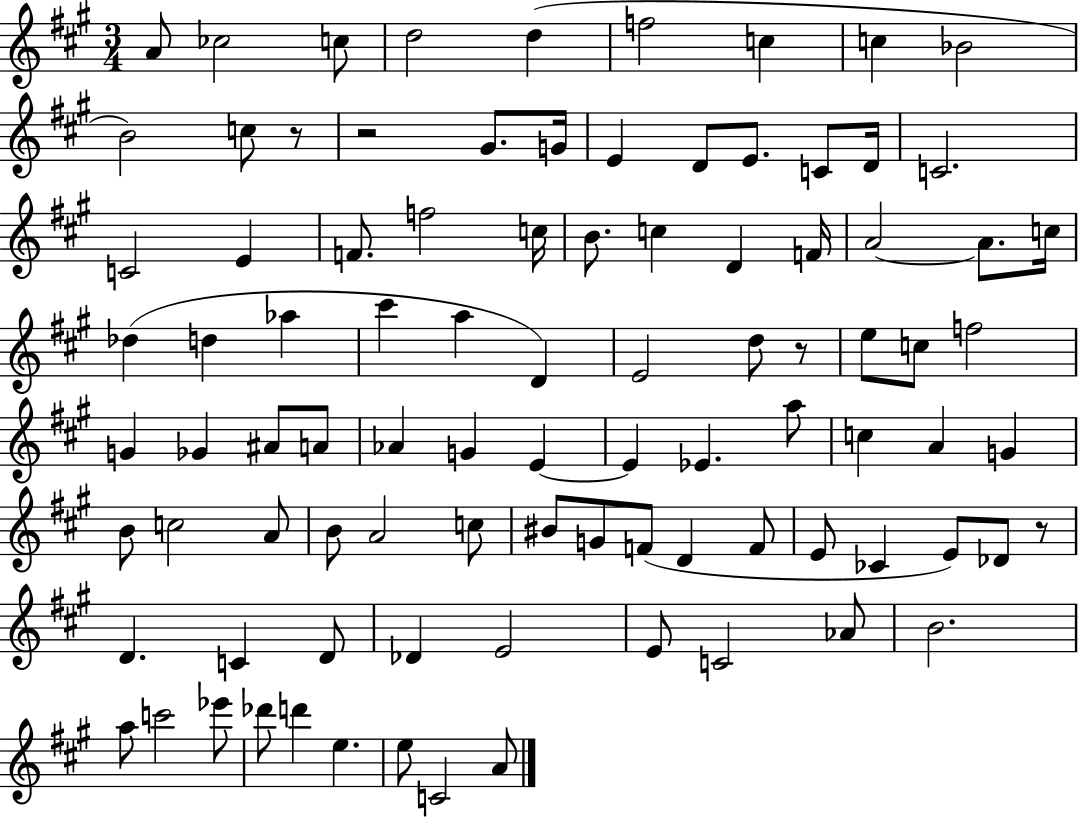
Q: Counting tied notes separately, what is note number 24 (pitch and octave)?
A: C5